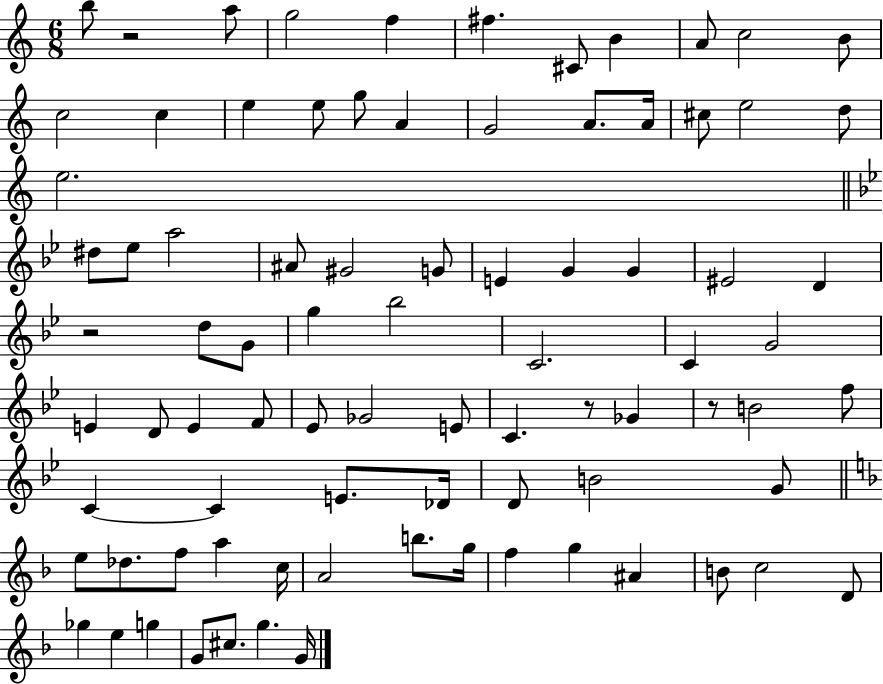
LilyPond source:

{
  \clef treble
  \numericTimeSignature
  \time 6/8
  \key c \major
  b''8 r2 a''8 | g''2 f''4 | fis''4. cis'8 b'4 | a'8 c''2 b'8 | \break c''2 c''4 | e''4 e''8 g''8 a'4 | g'2 a'8. a'16 | cis''8 e''2 d''8 | \break e''2. | \bar "||" \break \key g \minor dis''8 ees''8 a''2 | ais'8 gis'2 g'8 | e'4 g'4 g'4 | eis'2 d'4 | \break r2 d''8 g'8 | g''4 bes''2 | c'2. | c'4 g'2 | \break e'4 d'8 e'4 f'8 | ees'8 ges'2 e'8 | c'4. r8 ges'4 | r8 b'2 f''8 | \break c'4~ c'4 e'8. des'16 | d'8 b'2 g'8 | \bar "||" \break \key f \major e''8 des''8. f''8 a''4 c''16 | a'2 b''8. g''16 | f''4 g''4 ais'4 | b'8 c''2 d'8 | \break ges''4 e''4 g''4 | g'8 cis''8. g''4. g'16 | \bar "|."
}